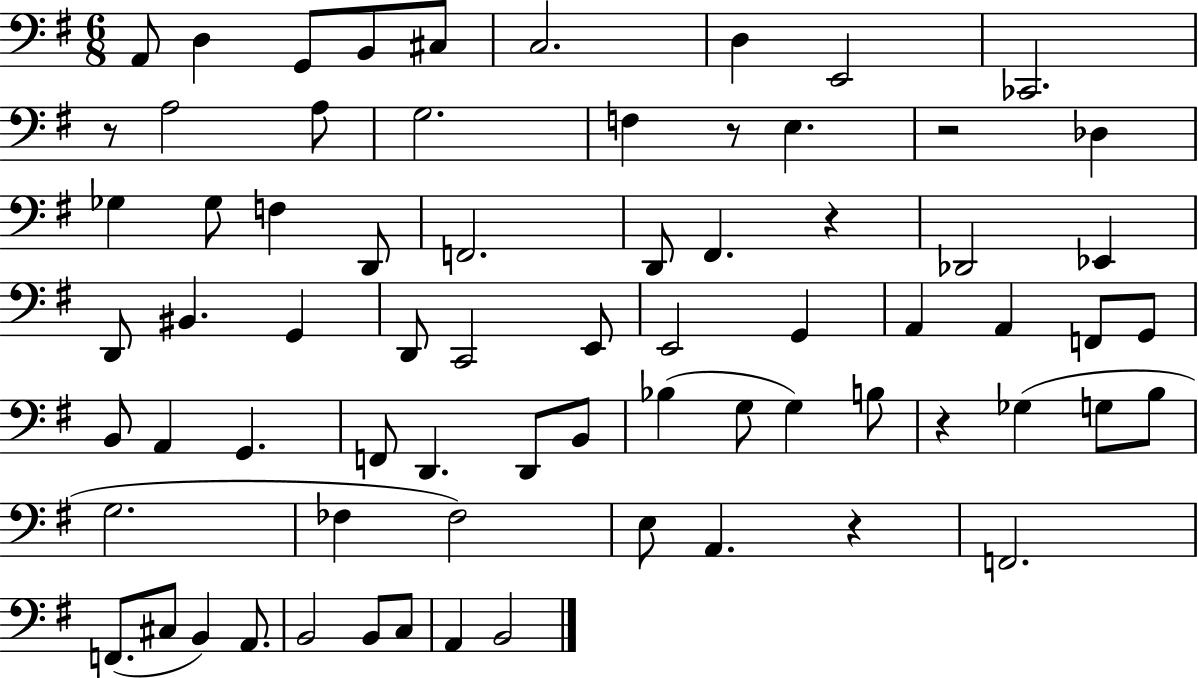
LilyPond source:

{
  \clef bass
  \numericTimeSignature
  \time 6/8
  \key g \major
  a,8 d4 g,8 b,8 cis8 | c2. | d4 e,2 | ces,2. | \break r8 a2 a8 | g2. | f4 r8 e4. | r2 des4 | \break ges4 ges8 f4 d,8 | f,2. | d,8 fis,4. r4 | des,2 ees,4 | \break d,8 bis,4. g,4 | d,8 c,2 e,8 | e,2 g,4 | a,4 a,4 f,8 g,8 | \break b,8 a,4 g,4. | f,8 d,4. d,8 b,8 | bes4( g8 g4) b8 | r4 ges4( g8 b8 | \break g2. | fes4 fes2) | e8 a,4. r4 | f,2. | \break f,8.( cis8 b,4) a,8. | b,2 b,8 c8 | a,4 b,2 | \bar "|."
}